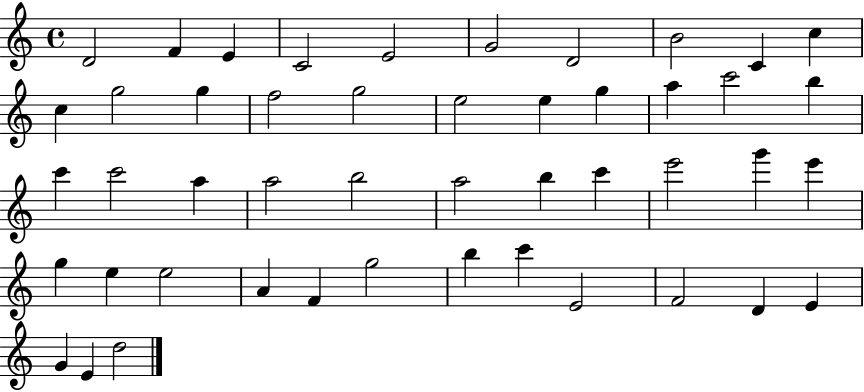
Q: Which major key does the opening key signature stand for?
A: C major